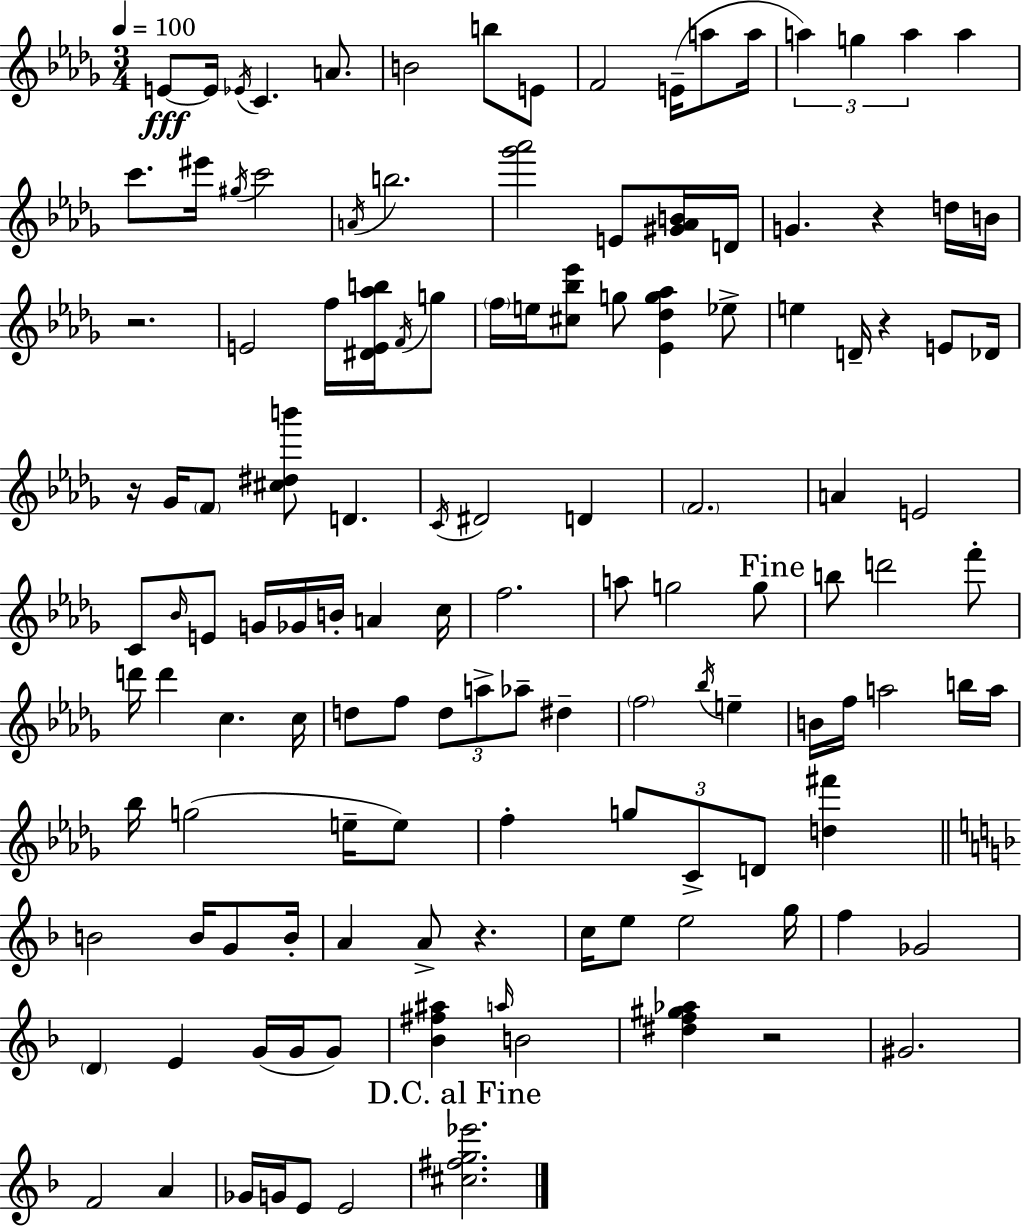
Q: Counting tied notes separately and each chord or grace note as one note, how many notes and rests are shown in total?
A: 131